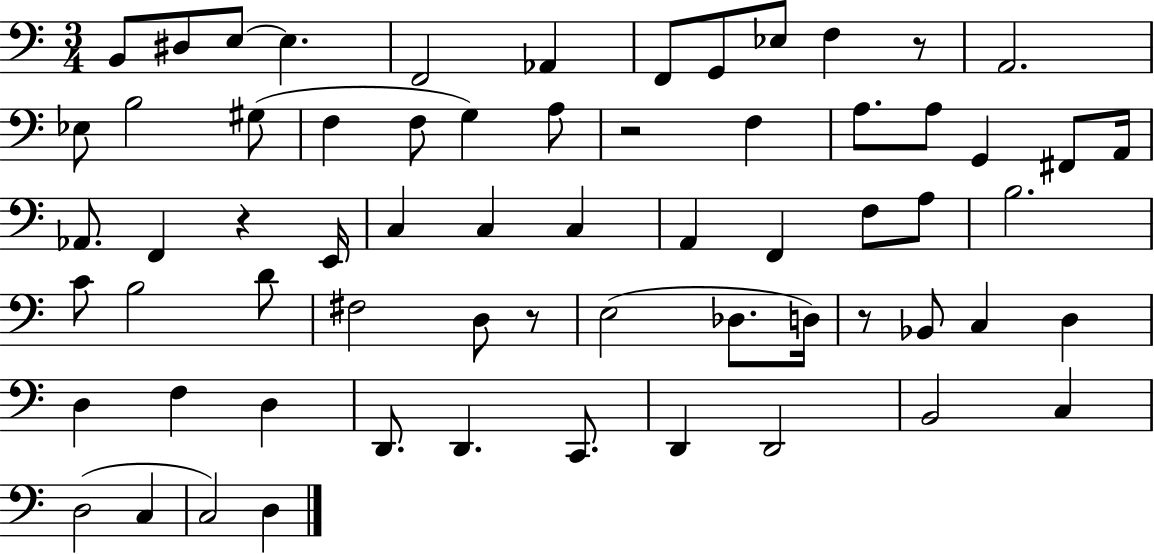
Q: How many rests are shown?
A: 5